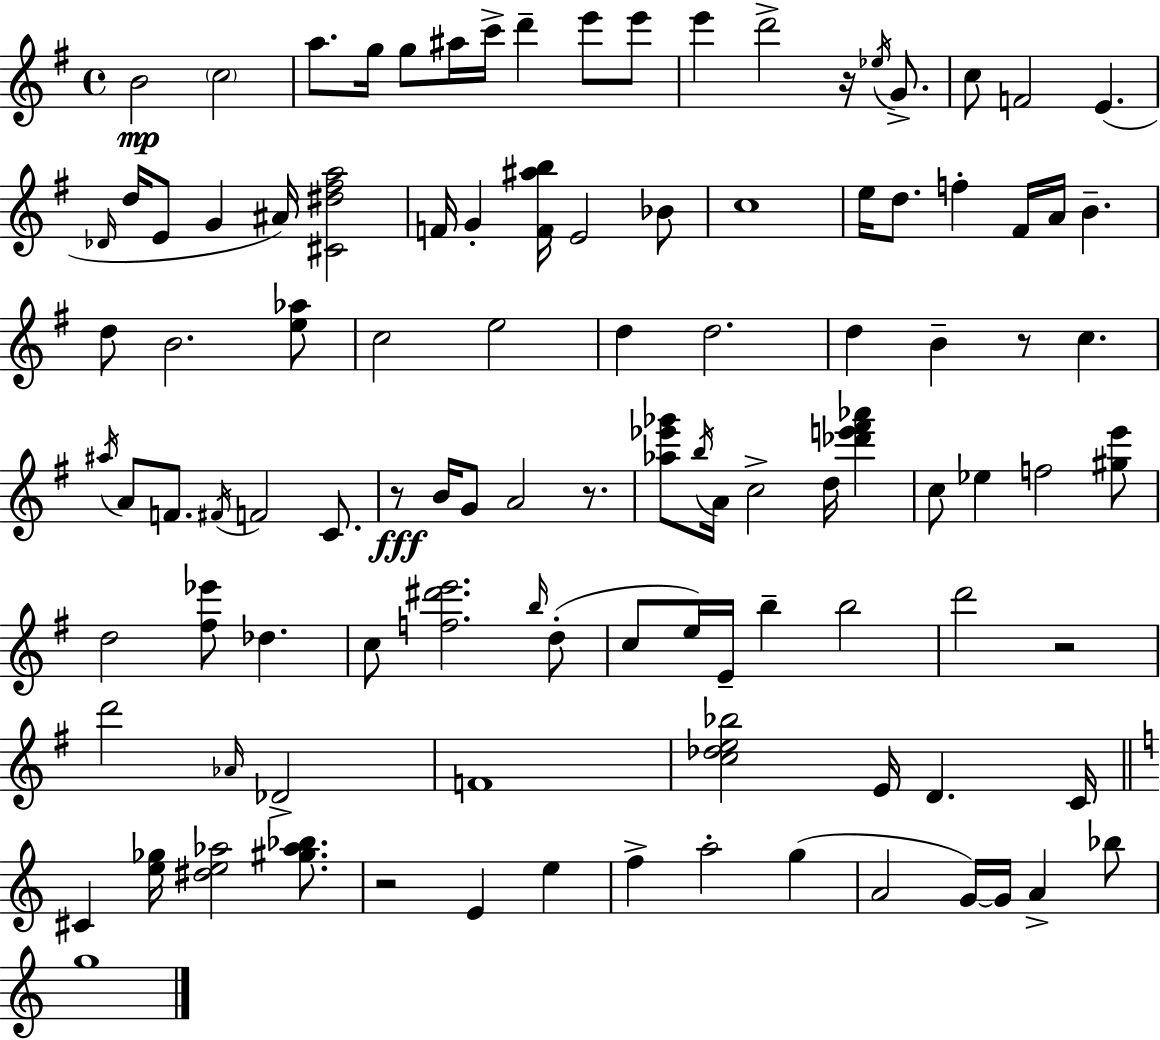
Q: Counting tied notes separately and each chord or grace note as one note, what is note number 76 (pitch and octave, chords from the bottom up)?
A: B5